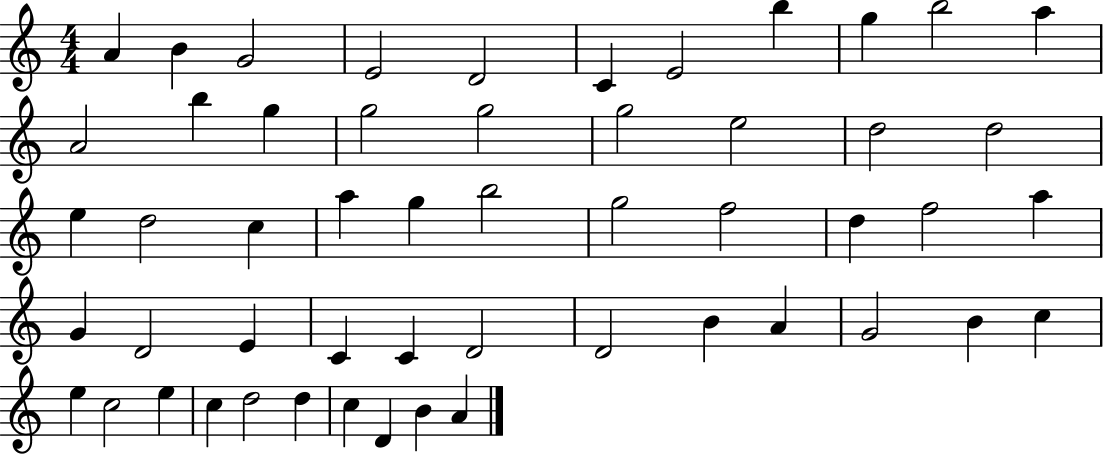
A4/q B4/q G4/h E4/h D4/h C4/q E4/h B5/q G5/q B5/h A5/q A4/h B5/q G5/q G5/h G5/h G5/h E5/h D5/h D5/h E5/q D5/h C5/q A5/q G5/q B5/h G5/h F5/h D5/q F5/h A5/q G4/q D4/h E4/q C4/q C4/q D4/h D4/h B4/q A4/q G4/h B4/q C5/q E5/q C5/h E5/q C5/q D5/h D5/q C5/q D4/q B4/q A4/q